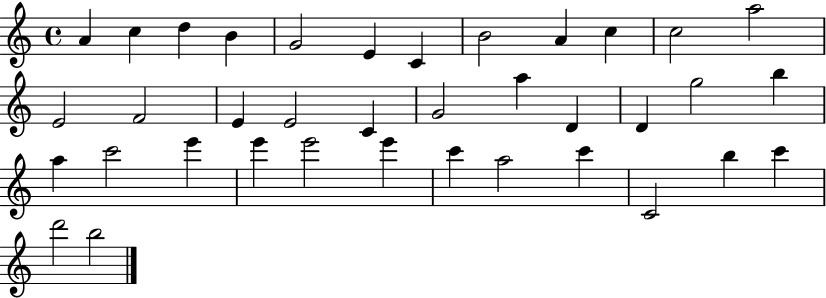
X:1
T:
M:C
L:1/8
K:C
A2 c2 d2 B2 | G4 E2 C2 | B4 A2 c2 | c4 a4 |
E4 F4 | E2 E4 C2 | G4 a2 D2 | D2 g4 b2 |
a2 c'4 e'2 | e'2 e'4 e'2 | c'2 a4 c'2 | C4 b2 c'2 |
d'4 b4 |]